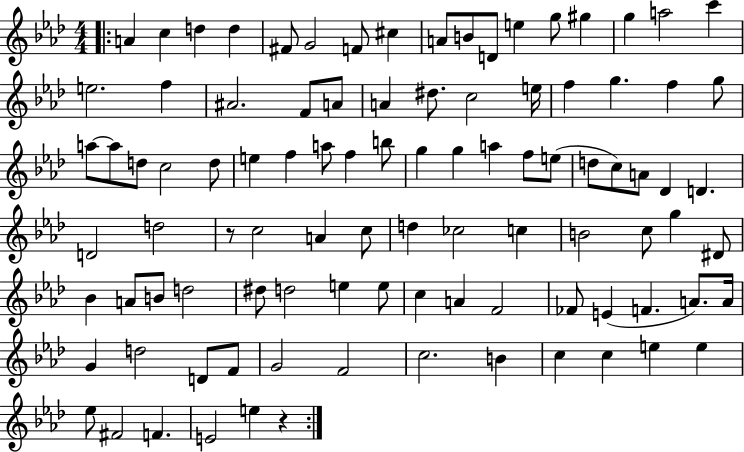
{
  \clef treble
  \numericTimeSignature
  \time 4/4
  \key aes \major
  \repeat volta 2 { \bar ".|:" a'4 c''4 d''4 d''4 | fis'8 g'2 f'8 cis''4 | a'8 b'8 d'8 e''4 g''8 gis''4 | g''4 a''2 c'''4 | \break e''2. f''4 | ais'2. f'8 a'8 | a'4 dis''8. c''2 e''16 | f''4 g''4. f''4 g''8 | \break a''8~ a''8 d''8 c''2 d''8 | e''4 f''4 a''8 f''4 b''8 | g''4 g''4 a''4 f''8 e''8( | d''8 c''8) a'8 des'4 d'4. | \break d'2 d''2 | r8 c''2 a'4 c''8 | d''4 ces''2 c''4 | b'2 c''8 g''4 dis'8 | \break bes'4 a'8 b'8 d''2 | dis''8 d''2 e''4 e''8 | c''4 a'4 f'2 | fes'8 e'4( f'4. a'8.) a'16 | \break g'4 d''2 d'8 f'8 | g'2 f'2 | c''2. b'4 | c''4 c''4 e''4 e''4 | \break ees''8 fis'2 f'4. | e'2 e''4 r4 | }
}